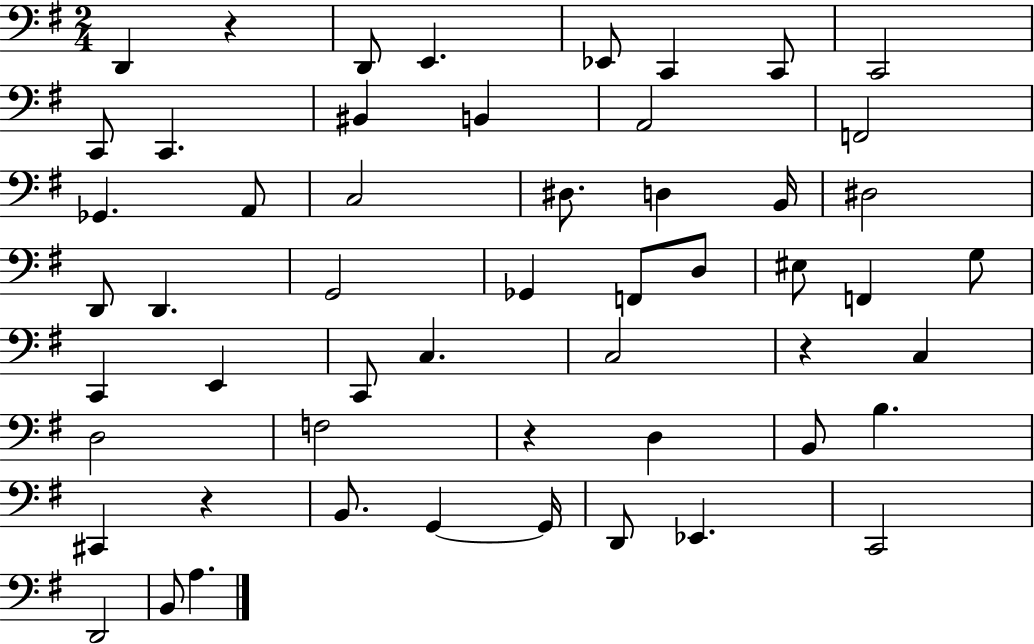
X:1
T:
M:2/4
L:1/8
K:G clef=bass
D,,2 z2 | D,, E,,3 | _E,, C,,2 C,, | C,,4 |
C,, C,,3 | ^B,,2 =B,,2 | A,,4 | =F,,4 |
_G,,3 A,, | C,4 | ^D,3/2 =D,2 B,,/2 | ^D,4 |
D,, D,,3 | G,,4 | _G,,2 =F,, D, | ^E, =F,,2 G, |
C,,2 E,,2 | C,, C,3 | C,4 | z2 C,2 |
D,4 | =F,4 | z2 D,2 | B,, B,3 |
^C,,2 z2 | B,,3/2 G,,2- G,,/2 | D,, _E,,3 | C,,4 |
D,,4 | B,, A,3 |]